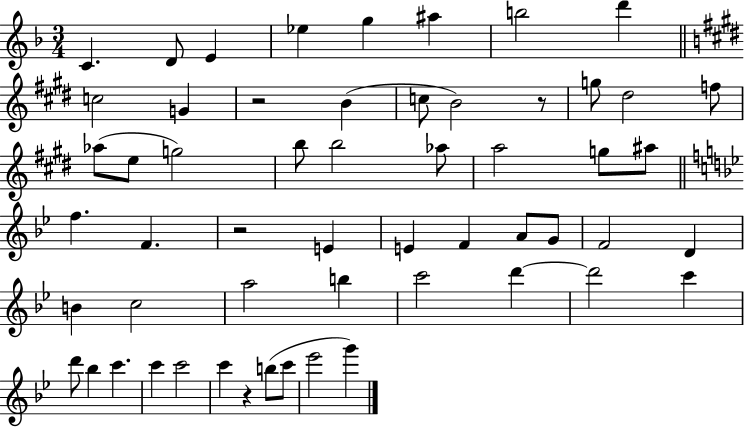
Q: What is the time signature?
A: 3/4